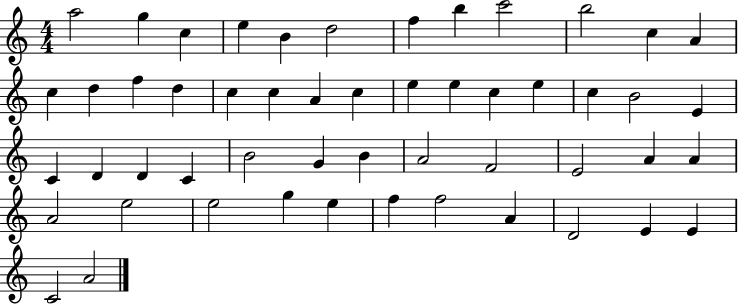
{
  \clef treble
  \numericTimeSignature
  \time 4/4
  \key c \major
  a''2 g''4 c''4 | e''4 b'4 d''2 | f''4 b''4 c'''2 | b''2 c''4 a'4 | \break c''4 d''4 f''4 d''4 | c''4 c''4 a'4 c''4 | e''4 e''4 c''4 e''4 | c''4 b'2 e'4 | \break c'4 d'4 d'4 c'4 | b'2 g'4 b'4 | a'2 f'2 | e'2 a'4 a'4 | \break a'2 e''2 | e''2 g''4 e''4 | f''4 f''2 a'4 | d'2 e'4 e'4 | \break c'2 a'2 | \bar "|."
}